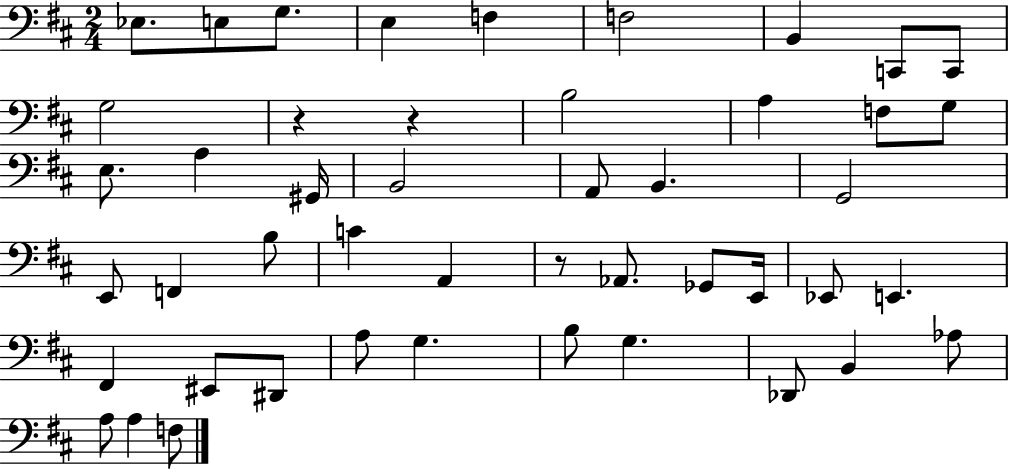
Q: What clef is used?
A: bass